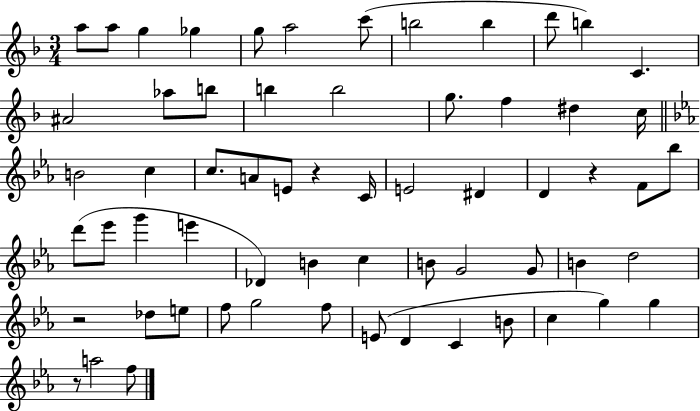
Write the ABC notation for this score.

X:1
T:
M:3/4
L:1/8
K:F
a a g2 _g2 | g a4 (c' | =b4 =b2 | d' =b2) C3 |
^A4 _a =b | =b2 =b4 | g3/2 f2 ^d2 c/2 ||
K:Eb
=B4 c2 | c3/2 =A =E z2 C/2 | =E4 ^D2 | D2 z2 F b |
(d' e' g'2 =e'2 | _D2) =B2 c2 | =B G4 G | =B2 d4 |
z4 _d =e | f g4 f | (=E D2 C2 =B | c2 g2) g2 |
z =a4 f |]